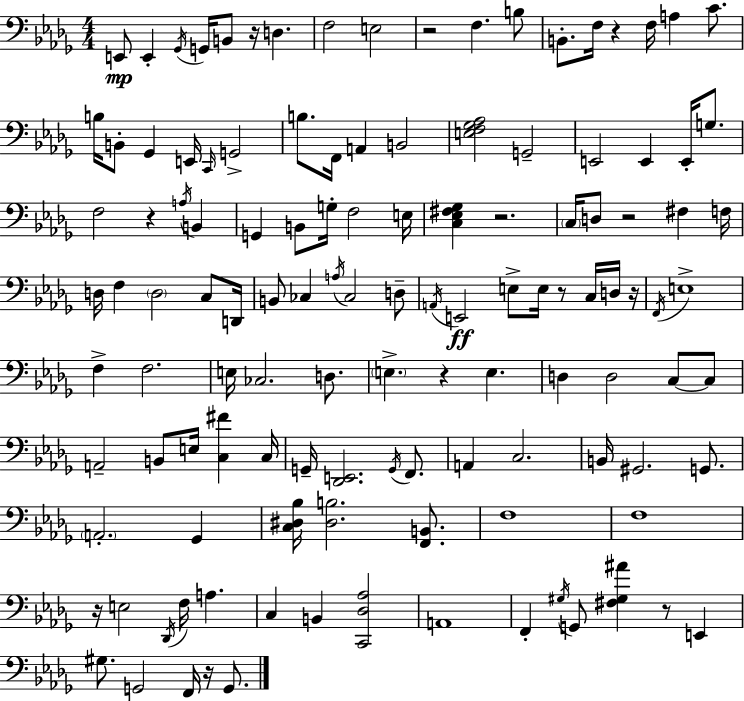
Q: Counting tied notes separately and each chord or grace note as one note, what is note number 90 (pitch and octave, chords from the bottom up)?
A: [C3,D#3,Bb3]